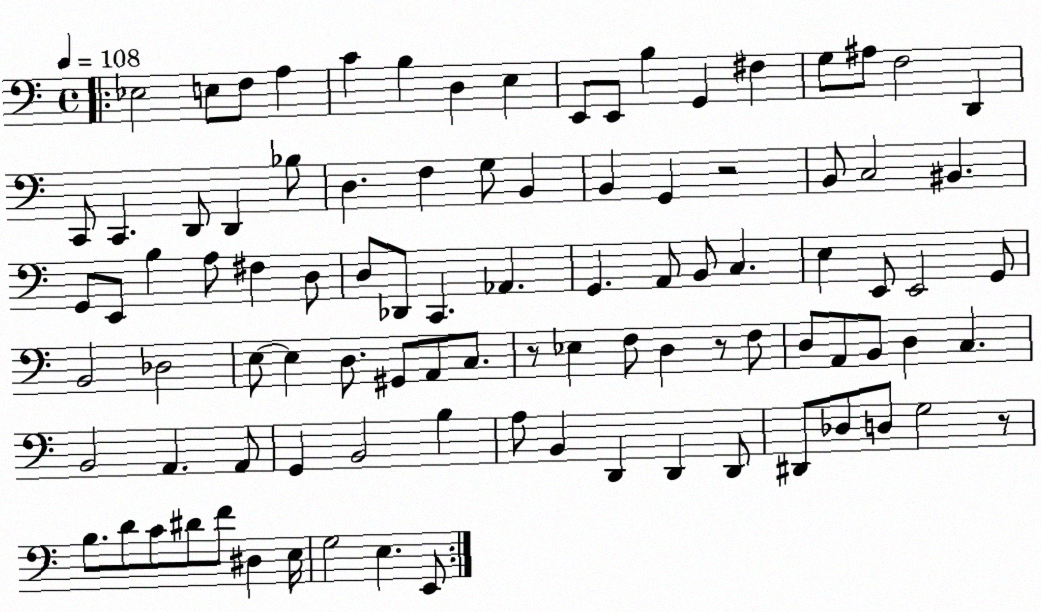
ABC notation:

X:1
T:
M:C
L:1/8
Q:1/4=108
K:C clef=bass
|: _E,4 =E, F, A,2 | C2 B,2 D,2 E,2 | E,, E,, B,2 G,,2 ^F,2 | G, ^A, F,4 D,,2 |
C,, C,,3 D,, D,,2 _B, | D,3 F,2 G, B,,2 | B,,2 G,,2 z4 | B,, C,4 ^B,,3 |
G,, E,, B,2 A, ^F,2 D, | D, _D,, C,,3 _A,,3 | G,,3 A,, B,, C,3 | E,2 E,, E,,4 G,, |
B,,4 _D,4 | E,- E,2 D,3/2 ^G,, A,, C,3/2 | z _E,2 F, D,2 z F, | D, A,, B,, D,2 C,3 |
B,,4 A,,3 A,, | G,,2 B,,4 B,2 | A, B,,2 D,,2 D,,2 D,, | ^D,, _D, =D, G,4 z |
B,3/2 D C ^D F ^D,2 E,/2 | G,4 E,3 E,, :|